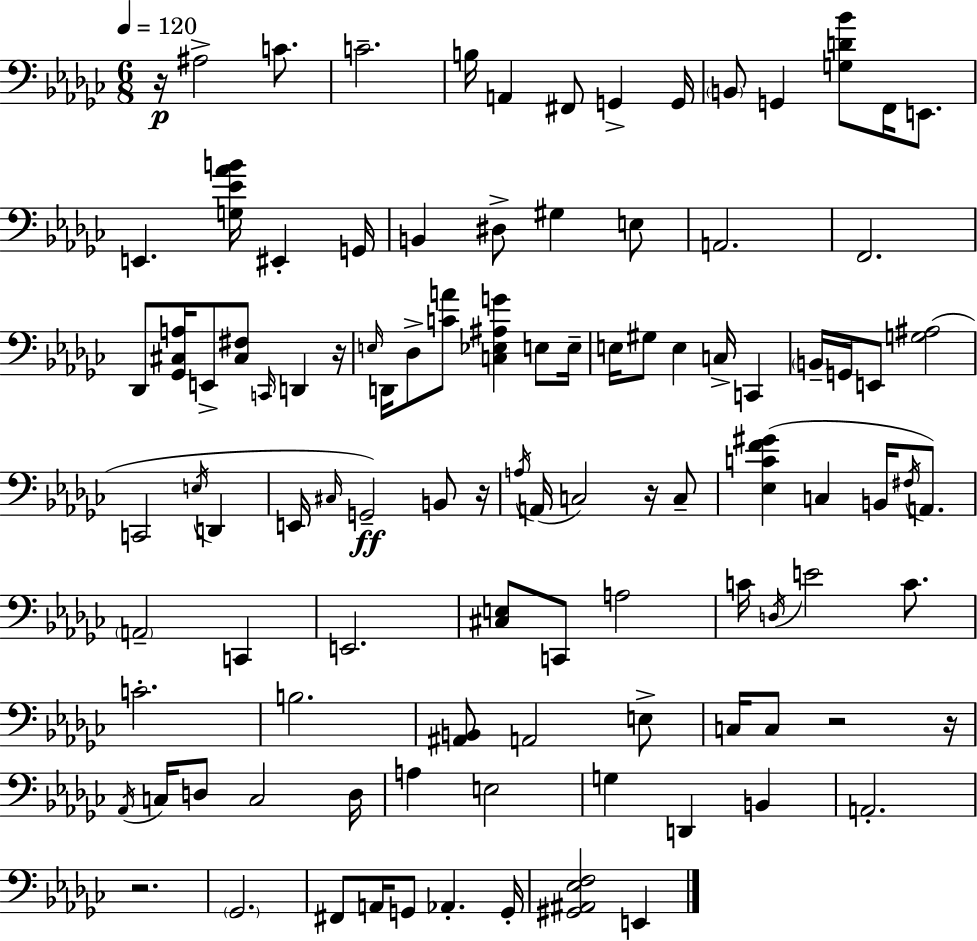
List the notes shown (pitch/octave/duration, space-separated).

R/s A#3/h C4/e. C4/h. B3/s A2/q F#2/e G2/q G2/s B2/e G2/q [G3,D4,Bb4]/e F2/s E2/e. E2/q. [G3,Eb4,Ab4,B4]/s E#2/q G2/s B2/q D#3/e G#3/q E3/e A2/h. F2/h. Db2/e [Gb2,C#3,A3]/s E2/e [C#3,F#3]/e {C2/s} D2/q R/s {E3/s} D2/s Db3/e [C4,A4]/e [C3,Eb3,A#3,G4]/q E3/e E3/s E3/s G#3/e E3/q C3/s C2/q B2/s G2/s E2/e [G3,A#3]/h C2/h {E3/s} D2/q E2/s {C#3/s} G2/h B2/e R/s {A3/s} A2/s C3/h R/s C3/e [Eb3,C4,F4,G#4]/q C3/q B2/s {F#3/s} A2/e. A2/h C2/q E2/h. [C#3,E3]/e C2/e A3/h C4/s {D3/s} E4/h C4/e. C4/h. B3/h. [A#2,B2]/e A2/h E3/e C3/s C3/e R/h R/s {Ab2/s} C3/s D3/e C3/h D3/s A3/q E3/h G3/q D2/q B2/q A2/h. R/h. Gb2/h. F#2/e A2/s G2/e Ab2/q. G2/s [G#2,A#2,Eb3,F3]/h E2/q